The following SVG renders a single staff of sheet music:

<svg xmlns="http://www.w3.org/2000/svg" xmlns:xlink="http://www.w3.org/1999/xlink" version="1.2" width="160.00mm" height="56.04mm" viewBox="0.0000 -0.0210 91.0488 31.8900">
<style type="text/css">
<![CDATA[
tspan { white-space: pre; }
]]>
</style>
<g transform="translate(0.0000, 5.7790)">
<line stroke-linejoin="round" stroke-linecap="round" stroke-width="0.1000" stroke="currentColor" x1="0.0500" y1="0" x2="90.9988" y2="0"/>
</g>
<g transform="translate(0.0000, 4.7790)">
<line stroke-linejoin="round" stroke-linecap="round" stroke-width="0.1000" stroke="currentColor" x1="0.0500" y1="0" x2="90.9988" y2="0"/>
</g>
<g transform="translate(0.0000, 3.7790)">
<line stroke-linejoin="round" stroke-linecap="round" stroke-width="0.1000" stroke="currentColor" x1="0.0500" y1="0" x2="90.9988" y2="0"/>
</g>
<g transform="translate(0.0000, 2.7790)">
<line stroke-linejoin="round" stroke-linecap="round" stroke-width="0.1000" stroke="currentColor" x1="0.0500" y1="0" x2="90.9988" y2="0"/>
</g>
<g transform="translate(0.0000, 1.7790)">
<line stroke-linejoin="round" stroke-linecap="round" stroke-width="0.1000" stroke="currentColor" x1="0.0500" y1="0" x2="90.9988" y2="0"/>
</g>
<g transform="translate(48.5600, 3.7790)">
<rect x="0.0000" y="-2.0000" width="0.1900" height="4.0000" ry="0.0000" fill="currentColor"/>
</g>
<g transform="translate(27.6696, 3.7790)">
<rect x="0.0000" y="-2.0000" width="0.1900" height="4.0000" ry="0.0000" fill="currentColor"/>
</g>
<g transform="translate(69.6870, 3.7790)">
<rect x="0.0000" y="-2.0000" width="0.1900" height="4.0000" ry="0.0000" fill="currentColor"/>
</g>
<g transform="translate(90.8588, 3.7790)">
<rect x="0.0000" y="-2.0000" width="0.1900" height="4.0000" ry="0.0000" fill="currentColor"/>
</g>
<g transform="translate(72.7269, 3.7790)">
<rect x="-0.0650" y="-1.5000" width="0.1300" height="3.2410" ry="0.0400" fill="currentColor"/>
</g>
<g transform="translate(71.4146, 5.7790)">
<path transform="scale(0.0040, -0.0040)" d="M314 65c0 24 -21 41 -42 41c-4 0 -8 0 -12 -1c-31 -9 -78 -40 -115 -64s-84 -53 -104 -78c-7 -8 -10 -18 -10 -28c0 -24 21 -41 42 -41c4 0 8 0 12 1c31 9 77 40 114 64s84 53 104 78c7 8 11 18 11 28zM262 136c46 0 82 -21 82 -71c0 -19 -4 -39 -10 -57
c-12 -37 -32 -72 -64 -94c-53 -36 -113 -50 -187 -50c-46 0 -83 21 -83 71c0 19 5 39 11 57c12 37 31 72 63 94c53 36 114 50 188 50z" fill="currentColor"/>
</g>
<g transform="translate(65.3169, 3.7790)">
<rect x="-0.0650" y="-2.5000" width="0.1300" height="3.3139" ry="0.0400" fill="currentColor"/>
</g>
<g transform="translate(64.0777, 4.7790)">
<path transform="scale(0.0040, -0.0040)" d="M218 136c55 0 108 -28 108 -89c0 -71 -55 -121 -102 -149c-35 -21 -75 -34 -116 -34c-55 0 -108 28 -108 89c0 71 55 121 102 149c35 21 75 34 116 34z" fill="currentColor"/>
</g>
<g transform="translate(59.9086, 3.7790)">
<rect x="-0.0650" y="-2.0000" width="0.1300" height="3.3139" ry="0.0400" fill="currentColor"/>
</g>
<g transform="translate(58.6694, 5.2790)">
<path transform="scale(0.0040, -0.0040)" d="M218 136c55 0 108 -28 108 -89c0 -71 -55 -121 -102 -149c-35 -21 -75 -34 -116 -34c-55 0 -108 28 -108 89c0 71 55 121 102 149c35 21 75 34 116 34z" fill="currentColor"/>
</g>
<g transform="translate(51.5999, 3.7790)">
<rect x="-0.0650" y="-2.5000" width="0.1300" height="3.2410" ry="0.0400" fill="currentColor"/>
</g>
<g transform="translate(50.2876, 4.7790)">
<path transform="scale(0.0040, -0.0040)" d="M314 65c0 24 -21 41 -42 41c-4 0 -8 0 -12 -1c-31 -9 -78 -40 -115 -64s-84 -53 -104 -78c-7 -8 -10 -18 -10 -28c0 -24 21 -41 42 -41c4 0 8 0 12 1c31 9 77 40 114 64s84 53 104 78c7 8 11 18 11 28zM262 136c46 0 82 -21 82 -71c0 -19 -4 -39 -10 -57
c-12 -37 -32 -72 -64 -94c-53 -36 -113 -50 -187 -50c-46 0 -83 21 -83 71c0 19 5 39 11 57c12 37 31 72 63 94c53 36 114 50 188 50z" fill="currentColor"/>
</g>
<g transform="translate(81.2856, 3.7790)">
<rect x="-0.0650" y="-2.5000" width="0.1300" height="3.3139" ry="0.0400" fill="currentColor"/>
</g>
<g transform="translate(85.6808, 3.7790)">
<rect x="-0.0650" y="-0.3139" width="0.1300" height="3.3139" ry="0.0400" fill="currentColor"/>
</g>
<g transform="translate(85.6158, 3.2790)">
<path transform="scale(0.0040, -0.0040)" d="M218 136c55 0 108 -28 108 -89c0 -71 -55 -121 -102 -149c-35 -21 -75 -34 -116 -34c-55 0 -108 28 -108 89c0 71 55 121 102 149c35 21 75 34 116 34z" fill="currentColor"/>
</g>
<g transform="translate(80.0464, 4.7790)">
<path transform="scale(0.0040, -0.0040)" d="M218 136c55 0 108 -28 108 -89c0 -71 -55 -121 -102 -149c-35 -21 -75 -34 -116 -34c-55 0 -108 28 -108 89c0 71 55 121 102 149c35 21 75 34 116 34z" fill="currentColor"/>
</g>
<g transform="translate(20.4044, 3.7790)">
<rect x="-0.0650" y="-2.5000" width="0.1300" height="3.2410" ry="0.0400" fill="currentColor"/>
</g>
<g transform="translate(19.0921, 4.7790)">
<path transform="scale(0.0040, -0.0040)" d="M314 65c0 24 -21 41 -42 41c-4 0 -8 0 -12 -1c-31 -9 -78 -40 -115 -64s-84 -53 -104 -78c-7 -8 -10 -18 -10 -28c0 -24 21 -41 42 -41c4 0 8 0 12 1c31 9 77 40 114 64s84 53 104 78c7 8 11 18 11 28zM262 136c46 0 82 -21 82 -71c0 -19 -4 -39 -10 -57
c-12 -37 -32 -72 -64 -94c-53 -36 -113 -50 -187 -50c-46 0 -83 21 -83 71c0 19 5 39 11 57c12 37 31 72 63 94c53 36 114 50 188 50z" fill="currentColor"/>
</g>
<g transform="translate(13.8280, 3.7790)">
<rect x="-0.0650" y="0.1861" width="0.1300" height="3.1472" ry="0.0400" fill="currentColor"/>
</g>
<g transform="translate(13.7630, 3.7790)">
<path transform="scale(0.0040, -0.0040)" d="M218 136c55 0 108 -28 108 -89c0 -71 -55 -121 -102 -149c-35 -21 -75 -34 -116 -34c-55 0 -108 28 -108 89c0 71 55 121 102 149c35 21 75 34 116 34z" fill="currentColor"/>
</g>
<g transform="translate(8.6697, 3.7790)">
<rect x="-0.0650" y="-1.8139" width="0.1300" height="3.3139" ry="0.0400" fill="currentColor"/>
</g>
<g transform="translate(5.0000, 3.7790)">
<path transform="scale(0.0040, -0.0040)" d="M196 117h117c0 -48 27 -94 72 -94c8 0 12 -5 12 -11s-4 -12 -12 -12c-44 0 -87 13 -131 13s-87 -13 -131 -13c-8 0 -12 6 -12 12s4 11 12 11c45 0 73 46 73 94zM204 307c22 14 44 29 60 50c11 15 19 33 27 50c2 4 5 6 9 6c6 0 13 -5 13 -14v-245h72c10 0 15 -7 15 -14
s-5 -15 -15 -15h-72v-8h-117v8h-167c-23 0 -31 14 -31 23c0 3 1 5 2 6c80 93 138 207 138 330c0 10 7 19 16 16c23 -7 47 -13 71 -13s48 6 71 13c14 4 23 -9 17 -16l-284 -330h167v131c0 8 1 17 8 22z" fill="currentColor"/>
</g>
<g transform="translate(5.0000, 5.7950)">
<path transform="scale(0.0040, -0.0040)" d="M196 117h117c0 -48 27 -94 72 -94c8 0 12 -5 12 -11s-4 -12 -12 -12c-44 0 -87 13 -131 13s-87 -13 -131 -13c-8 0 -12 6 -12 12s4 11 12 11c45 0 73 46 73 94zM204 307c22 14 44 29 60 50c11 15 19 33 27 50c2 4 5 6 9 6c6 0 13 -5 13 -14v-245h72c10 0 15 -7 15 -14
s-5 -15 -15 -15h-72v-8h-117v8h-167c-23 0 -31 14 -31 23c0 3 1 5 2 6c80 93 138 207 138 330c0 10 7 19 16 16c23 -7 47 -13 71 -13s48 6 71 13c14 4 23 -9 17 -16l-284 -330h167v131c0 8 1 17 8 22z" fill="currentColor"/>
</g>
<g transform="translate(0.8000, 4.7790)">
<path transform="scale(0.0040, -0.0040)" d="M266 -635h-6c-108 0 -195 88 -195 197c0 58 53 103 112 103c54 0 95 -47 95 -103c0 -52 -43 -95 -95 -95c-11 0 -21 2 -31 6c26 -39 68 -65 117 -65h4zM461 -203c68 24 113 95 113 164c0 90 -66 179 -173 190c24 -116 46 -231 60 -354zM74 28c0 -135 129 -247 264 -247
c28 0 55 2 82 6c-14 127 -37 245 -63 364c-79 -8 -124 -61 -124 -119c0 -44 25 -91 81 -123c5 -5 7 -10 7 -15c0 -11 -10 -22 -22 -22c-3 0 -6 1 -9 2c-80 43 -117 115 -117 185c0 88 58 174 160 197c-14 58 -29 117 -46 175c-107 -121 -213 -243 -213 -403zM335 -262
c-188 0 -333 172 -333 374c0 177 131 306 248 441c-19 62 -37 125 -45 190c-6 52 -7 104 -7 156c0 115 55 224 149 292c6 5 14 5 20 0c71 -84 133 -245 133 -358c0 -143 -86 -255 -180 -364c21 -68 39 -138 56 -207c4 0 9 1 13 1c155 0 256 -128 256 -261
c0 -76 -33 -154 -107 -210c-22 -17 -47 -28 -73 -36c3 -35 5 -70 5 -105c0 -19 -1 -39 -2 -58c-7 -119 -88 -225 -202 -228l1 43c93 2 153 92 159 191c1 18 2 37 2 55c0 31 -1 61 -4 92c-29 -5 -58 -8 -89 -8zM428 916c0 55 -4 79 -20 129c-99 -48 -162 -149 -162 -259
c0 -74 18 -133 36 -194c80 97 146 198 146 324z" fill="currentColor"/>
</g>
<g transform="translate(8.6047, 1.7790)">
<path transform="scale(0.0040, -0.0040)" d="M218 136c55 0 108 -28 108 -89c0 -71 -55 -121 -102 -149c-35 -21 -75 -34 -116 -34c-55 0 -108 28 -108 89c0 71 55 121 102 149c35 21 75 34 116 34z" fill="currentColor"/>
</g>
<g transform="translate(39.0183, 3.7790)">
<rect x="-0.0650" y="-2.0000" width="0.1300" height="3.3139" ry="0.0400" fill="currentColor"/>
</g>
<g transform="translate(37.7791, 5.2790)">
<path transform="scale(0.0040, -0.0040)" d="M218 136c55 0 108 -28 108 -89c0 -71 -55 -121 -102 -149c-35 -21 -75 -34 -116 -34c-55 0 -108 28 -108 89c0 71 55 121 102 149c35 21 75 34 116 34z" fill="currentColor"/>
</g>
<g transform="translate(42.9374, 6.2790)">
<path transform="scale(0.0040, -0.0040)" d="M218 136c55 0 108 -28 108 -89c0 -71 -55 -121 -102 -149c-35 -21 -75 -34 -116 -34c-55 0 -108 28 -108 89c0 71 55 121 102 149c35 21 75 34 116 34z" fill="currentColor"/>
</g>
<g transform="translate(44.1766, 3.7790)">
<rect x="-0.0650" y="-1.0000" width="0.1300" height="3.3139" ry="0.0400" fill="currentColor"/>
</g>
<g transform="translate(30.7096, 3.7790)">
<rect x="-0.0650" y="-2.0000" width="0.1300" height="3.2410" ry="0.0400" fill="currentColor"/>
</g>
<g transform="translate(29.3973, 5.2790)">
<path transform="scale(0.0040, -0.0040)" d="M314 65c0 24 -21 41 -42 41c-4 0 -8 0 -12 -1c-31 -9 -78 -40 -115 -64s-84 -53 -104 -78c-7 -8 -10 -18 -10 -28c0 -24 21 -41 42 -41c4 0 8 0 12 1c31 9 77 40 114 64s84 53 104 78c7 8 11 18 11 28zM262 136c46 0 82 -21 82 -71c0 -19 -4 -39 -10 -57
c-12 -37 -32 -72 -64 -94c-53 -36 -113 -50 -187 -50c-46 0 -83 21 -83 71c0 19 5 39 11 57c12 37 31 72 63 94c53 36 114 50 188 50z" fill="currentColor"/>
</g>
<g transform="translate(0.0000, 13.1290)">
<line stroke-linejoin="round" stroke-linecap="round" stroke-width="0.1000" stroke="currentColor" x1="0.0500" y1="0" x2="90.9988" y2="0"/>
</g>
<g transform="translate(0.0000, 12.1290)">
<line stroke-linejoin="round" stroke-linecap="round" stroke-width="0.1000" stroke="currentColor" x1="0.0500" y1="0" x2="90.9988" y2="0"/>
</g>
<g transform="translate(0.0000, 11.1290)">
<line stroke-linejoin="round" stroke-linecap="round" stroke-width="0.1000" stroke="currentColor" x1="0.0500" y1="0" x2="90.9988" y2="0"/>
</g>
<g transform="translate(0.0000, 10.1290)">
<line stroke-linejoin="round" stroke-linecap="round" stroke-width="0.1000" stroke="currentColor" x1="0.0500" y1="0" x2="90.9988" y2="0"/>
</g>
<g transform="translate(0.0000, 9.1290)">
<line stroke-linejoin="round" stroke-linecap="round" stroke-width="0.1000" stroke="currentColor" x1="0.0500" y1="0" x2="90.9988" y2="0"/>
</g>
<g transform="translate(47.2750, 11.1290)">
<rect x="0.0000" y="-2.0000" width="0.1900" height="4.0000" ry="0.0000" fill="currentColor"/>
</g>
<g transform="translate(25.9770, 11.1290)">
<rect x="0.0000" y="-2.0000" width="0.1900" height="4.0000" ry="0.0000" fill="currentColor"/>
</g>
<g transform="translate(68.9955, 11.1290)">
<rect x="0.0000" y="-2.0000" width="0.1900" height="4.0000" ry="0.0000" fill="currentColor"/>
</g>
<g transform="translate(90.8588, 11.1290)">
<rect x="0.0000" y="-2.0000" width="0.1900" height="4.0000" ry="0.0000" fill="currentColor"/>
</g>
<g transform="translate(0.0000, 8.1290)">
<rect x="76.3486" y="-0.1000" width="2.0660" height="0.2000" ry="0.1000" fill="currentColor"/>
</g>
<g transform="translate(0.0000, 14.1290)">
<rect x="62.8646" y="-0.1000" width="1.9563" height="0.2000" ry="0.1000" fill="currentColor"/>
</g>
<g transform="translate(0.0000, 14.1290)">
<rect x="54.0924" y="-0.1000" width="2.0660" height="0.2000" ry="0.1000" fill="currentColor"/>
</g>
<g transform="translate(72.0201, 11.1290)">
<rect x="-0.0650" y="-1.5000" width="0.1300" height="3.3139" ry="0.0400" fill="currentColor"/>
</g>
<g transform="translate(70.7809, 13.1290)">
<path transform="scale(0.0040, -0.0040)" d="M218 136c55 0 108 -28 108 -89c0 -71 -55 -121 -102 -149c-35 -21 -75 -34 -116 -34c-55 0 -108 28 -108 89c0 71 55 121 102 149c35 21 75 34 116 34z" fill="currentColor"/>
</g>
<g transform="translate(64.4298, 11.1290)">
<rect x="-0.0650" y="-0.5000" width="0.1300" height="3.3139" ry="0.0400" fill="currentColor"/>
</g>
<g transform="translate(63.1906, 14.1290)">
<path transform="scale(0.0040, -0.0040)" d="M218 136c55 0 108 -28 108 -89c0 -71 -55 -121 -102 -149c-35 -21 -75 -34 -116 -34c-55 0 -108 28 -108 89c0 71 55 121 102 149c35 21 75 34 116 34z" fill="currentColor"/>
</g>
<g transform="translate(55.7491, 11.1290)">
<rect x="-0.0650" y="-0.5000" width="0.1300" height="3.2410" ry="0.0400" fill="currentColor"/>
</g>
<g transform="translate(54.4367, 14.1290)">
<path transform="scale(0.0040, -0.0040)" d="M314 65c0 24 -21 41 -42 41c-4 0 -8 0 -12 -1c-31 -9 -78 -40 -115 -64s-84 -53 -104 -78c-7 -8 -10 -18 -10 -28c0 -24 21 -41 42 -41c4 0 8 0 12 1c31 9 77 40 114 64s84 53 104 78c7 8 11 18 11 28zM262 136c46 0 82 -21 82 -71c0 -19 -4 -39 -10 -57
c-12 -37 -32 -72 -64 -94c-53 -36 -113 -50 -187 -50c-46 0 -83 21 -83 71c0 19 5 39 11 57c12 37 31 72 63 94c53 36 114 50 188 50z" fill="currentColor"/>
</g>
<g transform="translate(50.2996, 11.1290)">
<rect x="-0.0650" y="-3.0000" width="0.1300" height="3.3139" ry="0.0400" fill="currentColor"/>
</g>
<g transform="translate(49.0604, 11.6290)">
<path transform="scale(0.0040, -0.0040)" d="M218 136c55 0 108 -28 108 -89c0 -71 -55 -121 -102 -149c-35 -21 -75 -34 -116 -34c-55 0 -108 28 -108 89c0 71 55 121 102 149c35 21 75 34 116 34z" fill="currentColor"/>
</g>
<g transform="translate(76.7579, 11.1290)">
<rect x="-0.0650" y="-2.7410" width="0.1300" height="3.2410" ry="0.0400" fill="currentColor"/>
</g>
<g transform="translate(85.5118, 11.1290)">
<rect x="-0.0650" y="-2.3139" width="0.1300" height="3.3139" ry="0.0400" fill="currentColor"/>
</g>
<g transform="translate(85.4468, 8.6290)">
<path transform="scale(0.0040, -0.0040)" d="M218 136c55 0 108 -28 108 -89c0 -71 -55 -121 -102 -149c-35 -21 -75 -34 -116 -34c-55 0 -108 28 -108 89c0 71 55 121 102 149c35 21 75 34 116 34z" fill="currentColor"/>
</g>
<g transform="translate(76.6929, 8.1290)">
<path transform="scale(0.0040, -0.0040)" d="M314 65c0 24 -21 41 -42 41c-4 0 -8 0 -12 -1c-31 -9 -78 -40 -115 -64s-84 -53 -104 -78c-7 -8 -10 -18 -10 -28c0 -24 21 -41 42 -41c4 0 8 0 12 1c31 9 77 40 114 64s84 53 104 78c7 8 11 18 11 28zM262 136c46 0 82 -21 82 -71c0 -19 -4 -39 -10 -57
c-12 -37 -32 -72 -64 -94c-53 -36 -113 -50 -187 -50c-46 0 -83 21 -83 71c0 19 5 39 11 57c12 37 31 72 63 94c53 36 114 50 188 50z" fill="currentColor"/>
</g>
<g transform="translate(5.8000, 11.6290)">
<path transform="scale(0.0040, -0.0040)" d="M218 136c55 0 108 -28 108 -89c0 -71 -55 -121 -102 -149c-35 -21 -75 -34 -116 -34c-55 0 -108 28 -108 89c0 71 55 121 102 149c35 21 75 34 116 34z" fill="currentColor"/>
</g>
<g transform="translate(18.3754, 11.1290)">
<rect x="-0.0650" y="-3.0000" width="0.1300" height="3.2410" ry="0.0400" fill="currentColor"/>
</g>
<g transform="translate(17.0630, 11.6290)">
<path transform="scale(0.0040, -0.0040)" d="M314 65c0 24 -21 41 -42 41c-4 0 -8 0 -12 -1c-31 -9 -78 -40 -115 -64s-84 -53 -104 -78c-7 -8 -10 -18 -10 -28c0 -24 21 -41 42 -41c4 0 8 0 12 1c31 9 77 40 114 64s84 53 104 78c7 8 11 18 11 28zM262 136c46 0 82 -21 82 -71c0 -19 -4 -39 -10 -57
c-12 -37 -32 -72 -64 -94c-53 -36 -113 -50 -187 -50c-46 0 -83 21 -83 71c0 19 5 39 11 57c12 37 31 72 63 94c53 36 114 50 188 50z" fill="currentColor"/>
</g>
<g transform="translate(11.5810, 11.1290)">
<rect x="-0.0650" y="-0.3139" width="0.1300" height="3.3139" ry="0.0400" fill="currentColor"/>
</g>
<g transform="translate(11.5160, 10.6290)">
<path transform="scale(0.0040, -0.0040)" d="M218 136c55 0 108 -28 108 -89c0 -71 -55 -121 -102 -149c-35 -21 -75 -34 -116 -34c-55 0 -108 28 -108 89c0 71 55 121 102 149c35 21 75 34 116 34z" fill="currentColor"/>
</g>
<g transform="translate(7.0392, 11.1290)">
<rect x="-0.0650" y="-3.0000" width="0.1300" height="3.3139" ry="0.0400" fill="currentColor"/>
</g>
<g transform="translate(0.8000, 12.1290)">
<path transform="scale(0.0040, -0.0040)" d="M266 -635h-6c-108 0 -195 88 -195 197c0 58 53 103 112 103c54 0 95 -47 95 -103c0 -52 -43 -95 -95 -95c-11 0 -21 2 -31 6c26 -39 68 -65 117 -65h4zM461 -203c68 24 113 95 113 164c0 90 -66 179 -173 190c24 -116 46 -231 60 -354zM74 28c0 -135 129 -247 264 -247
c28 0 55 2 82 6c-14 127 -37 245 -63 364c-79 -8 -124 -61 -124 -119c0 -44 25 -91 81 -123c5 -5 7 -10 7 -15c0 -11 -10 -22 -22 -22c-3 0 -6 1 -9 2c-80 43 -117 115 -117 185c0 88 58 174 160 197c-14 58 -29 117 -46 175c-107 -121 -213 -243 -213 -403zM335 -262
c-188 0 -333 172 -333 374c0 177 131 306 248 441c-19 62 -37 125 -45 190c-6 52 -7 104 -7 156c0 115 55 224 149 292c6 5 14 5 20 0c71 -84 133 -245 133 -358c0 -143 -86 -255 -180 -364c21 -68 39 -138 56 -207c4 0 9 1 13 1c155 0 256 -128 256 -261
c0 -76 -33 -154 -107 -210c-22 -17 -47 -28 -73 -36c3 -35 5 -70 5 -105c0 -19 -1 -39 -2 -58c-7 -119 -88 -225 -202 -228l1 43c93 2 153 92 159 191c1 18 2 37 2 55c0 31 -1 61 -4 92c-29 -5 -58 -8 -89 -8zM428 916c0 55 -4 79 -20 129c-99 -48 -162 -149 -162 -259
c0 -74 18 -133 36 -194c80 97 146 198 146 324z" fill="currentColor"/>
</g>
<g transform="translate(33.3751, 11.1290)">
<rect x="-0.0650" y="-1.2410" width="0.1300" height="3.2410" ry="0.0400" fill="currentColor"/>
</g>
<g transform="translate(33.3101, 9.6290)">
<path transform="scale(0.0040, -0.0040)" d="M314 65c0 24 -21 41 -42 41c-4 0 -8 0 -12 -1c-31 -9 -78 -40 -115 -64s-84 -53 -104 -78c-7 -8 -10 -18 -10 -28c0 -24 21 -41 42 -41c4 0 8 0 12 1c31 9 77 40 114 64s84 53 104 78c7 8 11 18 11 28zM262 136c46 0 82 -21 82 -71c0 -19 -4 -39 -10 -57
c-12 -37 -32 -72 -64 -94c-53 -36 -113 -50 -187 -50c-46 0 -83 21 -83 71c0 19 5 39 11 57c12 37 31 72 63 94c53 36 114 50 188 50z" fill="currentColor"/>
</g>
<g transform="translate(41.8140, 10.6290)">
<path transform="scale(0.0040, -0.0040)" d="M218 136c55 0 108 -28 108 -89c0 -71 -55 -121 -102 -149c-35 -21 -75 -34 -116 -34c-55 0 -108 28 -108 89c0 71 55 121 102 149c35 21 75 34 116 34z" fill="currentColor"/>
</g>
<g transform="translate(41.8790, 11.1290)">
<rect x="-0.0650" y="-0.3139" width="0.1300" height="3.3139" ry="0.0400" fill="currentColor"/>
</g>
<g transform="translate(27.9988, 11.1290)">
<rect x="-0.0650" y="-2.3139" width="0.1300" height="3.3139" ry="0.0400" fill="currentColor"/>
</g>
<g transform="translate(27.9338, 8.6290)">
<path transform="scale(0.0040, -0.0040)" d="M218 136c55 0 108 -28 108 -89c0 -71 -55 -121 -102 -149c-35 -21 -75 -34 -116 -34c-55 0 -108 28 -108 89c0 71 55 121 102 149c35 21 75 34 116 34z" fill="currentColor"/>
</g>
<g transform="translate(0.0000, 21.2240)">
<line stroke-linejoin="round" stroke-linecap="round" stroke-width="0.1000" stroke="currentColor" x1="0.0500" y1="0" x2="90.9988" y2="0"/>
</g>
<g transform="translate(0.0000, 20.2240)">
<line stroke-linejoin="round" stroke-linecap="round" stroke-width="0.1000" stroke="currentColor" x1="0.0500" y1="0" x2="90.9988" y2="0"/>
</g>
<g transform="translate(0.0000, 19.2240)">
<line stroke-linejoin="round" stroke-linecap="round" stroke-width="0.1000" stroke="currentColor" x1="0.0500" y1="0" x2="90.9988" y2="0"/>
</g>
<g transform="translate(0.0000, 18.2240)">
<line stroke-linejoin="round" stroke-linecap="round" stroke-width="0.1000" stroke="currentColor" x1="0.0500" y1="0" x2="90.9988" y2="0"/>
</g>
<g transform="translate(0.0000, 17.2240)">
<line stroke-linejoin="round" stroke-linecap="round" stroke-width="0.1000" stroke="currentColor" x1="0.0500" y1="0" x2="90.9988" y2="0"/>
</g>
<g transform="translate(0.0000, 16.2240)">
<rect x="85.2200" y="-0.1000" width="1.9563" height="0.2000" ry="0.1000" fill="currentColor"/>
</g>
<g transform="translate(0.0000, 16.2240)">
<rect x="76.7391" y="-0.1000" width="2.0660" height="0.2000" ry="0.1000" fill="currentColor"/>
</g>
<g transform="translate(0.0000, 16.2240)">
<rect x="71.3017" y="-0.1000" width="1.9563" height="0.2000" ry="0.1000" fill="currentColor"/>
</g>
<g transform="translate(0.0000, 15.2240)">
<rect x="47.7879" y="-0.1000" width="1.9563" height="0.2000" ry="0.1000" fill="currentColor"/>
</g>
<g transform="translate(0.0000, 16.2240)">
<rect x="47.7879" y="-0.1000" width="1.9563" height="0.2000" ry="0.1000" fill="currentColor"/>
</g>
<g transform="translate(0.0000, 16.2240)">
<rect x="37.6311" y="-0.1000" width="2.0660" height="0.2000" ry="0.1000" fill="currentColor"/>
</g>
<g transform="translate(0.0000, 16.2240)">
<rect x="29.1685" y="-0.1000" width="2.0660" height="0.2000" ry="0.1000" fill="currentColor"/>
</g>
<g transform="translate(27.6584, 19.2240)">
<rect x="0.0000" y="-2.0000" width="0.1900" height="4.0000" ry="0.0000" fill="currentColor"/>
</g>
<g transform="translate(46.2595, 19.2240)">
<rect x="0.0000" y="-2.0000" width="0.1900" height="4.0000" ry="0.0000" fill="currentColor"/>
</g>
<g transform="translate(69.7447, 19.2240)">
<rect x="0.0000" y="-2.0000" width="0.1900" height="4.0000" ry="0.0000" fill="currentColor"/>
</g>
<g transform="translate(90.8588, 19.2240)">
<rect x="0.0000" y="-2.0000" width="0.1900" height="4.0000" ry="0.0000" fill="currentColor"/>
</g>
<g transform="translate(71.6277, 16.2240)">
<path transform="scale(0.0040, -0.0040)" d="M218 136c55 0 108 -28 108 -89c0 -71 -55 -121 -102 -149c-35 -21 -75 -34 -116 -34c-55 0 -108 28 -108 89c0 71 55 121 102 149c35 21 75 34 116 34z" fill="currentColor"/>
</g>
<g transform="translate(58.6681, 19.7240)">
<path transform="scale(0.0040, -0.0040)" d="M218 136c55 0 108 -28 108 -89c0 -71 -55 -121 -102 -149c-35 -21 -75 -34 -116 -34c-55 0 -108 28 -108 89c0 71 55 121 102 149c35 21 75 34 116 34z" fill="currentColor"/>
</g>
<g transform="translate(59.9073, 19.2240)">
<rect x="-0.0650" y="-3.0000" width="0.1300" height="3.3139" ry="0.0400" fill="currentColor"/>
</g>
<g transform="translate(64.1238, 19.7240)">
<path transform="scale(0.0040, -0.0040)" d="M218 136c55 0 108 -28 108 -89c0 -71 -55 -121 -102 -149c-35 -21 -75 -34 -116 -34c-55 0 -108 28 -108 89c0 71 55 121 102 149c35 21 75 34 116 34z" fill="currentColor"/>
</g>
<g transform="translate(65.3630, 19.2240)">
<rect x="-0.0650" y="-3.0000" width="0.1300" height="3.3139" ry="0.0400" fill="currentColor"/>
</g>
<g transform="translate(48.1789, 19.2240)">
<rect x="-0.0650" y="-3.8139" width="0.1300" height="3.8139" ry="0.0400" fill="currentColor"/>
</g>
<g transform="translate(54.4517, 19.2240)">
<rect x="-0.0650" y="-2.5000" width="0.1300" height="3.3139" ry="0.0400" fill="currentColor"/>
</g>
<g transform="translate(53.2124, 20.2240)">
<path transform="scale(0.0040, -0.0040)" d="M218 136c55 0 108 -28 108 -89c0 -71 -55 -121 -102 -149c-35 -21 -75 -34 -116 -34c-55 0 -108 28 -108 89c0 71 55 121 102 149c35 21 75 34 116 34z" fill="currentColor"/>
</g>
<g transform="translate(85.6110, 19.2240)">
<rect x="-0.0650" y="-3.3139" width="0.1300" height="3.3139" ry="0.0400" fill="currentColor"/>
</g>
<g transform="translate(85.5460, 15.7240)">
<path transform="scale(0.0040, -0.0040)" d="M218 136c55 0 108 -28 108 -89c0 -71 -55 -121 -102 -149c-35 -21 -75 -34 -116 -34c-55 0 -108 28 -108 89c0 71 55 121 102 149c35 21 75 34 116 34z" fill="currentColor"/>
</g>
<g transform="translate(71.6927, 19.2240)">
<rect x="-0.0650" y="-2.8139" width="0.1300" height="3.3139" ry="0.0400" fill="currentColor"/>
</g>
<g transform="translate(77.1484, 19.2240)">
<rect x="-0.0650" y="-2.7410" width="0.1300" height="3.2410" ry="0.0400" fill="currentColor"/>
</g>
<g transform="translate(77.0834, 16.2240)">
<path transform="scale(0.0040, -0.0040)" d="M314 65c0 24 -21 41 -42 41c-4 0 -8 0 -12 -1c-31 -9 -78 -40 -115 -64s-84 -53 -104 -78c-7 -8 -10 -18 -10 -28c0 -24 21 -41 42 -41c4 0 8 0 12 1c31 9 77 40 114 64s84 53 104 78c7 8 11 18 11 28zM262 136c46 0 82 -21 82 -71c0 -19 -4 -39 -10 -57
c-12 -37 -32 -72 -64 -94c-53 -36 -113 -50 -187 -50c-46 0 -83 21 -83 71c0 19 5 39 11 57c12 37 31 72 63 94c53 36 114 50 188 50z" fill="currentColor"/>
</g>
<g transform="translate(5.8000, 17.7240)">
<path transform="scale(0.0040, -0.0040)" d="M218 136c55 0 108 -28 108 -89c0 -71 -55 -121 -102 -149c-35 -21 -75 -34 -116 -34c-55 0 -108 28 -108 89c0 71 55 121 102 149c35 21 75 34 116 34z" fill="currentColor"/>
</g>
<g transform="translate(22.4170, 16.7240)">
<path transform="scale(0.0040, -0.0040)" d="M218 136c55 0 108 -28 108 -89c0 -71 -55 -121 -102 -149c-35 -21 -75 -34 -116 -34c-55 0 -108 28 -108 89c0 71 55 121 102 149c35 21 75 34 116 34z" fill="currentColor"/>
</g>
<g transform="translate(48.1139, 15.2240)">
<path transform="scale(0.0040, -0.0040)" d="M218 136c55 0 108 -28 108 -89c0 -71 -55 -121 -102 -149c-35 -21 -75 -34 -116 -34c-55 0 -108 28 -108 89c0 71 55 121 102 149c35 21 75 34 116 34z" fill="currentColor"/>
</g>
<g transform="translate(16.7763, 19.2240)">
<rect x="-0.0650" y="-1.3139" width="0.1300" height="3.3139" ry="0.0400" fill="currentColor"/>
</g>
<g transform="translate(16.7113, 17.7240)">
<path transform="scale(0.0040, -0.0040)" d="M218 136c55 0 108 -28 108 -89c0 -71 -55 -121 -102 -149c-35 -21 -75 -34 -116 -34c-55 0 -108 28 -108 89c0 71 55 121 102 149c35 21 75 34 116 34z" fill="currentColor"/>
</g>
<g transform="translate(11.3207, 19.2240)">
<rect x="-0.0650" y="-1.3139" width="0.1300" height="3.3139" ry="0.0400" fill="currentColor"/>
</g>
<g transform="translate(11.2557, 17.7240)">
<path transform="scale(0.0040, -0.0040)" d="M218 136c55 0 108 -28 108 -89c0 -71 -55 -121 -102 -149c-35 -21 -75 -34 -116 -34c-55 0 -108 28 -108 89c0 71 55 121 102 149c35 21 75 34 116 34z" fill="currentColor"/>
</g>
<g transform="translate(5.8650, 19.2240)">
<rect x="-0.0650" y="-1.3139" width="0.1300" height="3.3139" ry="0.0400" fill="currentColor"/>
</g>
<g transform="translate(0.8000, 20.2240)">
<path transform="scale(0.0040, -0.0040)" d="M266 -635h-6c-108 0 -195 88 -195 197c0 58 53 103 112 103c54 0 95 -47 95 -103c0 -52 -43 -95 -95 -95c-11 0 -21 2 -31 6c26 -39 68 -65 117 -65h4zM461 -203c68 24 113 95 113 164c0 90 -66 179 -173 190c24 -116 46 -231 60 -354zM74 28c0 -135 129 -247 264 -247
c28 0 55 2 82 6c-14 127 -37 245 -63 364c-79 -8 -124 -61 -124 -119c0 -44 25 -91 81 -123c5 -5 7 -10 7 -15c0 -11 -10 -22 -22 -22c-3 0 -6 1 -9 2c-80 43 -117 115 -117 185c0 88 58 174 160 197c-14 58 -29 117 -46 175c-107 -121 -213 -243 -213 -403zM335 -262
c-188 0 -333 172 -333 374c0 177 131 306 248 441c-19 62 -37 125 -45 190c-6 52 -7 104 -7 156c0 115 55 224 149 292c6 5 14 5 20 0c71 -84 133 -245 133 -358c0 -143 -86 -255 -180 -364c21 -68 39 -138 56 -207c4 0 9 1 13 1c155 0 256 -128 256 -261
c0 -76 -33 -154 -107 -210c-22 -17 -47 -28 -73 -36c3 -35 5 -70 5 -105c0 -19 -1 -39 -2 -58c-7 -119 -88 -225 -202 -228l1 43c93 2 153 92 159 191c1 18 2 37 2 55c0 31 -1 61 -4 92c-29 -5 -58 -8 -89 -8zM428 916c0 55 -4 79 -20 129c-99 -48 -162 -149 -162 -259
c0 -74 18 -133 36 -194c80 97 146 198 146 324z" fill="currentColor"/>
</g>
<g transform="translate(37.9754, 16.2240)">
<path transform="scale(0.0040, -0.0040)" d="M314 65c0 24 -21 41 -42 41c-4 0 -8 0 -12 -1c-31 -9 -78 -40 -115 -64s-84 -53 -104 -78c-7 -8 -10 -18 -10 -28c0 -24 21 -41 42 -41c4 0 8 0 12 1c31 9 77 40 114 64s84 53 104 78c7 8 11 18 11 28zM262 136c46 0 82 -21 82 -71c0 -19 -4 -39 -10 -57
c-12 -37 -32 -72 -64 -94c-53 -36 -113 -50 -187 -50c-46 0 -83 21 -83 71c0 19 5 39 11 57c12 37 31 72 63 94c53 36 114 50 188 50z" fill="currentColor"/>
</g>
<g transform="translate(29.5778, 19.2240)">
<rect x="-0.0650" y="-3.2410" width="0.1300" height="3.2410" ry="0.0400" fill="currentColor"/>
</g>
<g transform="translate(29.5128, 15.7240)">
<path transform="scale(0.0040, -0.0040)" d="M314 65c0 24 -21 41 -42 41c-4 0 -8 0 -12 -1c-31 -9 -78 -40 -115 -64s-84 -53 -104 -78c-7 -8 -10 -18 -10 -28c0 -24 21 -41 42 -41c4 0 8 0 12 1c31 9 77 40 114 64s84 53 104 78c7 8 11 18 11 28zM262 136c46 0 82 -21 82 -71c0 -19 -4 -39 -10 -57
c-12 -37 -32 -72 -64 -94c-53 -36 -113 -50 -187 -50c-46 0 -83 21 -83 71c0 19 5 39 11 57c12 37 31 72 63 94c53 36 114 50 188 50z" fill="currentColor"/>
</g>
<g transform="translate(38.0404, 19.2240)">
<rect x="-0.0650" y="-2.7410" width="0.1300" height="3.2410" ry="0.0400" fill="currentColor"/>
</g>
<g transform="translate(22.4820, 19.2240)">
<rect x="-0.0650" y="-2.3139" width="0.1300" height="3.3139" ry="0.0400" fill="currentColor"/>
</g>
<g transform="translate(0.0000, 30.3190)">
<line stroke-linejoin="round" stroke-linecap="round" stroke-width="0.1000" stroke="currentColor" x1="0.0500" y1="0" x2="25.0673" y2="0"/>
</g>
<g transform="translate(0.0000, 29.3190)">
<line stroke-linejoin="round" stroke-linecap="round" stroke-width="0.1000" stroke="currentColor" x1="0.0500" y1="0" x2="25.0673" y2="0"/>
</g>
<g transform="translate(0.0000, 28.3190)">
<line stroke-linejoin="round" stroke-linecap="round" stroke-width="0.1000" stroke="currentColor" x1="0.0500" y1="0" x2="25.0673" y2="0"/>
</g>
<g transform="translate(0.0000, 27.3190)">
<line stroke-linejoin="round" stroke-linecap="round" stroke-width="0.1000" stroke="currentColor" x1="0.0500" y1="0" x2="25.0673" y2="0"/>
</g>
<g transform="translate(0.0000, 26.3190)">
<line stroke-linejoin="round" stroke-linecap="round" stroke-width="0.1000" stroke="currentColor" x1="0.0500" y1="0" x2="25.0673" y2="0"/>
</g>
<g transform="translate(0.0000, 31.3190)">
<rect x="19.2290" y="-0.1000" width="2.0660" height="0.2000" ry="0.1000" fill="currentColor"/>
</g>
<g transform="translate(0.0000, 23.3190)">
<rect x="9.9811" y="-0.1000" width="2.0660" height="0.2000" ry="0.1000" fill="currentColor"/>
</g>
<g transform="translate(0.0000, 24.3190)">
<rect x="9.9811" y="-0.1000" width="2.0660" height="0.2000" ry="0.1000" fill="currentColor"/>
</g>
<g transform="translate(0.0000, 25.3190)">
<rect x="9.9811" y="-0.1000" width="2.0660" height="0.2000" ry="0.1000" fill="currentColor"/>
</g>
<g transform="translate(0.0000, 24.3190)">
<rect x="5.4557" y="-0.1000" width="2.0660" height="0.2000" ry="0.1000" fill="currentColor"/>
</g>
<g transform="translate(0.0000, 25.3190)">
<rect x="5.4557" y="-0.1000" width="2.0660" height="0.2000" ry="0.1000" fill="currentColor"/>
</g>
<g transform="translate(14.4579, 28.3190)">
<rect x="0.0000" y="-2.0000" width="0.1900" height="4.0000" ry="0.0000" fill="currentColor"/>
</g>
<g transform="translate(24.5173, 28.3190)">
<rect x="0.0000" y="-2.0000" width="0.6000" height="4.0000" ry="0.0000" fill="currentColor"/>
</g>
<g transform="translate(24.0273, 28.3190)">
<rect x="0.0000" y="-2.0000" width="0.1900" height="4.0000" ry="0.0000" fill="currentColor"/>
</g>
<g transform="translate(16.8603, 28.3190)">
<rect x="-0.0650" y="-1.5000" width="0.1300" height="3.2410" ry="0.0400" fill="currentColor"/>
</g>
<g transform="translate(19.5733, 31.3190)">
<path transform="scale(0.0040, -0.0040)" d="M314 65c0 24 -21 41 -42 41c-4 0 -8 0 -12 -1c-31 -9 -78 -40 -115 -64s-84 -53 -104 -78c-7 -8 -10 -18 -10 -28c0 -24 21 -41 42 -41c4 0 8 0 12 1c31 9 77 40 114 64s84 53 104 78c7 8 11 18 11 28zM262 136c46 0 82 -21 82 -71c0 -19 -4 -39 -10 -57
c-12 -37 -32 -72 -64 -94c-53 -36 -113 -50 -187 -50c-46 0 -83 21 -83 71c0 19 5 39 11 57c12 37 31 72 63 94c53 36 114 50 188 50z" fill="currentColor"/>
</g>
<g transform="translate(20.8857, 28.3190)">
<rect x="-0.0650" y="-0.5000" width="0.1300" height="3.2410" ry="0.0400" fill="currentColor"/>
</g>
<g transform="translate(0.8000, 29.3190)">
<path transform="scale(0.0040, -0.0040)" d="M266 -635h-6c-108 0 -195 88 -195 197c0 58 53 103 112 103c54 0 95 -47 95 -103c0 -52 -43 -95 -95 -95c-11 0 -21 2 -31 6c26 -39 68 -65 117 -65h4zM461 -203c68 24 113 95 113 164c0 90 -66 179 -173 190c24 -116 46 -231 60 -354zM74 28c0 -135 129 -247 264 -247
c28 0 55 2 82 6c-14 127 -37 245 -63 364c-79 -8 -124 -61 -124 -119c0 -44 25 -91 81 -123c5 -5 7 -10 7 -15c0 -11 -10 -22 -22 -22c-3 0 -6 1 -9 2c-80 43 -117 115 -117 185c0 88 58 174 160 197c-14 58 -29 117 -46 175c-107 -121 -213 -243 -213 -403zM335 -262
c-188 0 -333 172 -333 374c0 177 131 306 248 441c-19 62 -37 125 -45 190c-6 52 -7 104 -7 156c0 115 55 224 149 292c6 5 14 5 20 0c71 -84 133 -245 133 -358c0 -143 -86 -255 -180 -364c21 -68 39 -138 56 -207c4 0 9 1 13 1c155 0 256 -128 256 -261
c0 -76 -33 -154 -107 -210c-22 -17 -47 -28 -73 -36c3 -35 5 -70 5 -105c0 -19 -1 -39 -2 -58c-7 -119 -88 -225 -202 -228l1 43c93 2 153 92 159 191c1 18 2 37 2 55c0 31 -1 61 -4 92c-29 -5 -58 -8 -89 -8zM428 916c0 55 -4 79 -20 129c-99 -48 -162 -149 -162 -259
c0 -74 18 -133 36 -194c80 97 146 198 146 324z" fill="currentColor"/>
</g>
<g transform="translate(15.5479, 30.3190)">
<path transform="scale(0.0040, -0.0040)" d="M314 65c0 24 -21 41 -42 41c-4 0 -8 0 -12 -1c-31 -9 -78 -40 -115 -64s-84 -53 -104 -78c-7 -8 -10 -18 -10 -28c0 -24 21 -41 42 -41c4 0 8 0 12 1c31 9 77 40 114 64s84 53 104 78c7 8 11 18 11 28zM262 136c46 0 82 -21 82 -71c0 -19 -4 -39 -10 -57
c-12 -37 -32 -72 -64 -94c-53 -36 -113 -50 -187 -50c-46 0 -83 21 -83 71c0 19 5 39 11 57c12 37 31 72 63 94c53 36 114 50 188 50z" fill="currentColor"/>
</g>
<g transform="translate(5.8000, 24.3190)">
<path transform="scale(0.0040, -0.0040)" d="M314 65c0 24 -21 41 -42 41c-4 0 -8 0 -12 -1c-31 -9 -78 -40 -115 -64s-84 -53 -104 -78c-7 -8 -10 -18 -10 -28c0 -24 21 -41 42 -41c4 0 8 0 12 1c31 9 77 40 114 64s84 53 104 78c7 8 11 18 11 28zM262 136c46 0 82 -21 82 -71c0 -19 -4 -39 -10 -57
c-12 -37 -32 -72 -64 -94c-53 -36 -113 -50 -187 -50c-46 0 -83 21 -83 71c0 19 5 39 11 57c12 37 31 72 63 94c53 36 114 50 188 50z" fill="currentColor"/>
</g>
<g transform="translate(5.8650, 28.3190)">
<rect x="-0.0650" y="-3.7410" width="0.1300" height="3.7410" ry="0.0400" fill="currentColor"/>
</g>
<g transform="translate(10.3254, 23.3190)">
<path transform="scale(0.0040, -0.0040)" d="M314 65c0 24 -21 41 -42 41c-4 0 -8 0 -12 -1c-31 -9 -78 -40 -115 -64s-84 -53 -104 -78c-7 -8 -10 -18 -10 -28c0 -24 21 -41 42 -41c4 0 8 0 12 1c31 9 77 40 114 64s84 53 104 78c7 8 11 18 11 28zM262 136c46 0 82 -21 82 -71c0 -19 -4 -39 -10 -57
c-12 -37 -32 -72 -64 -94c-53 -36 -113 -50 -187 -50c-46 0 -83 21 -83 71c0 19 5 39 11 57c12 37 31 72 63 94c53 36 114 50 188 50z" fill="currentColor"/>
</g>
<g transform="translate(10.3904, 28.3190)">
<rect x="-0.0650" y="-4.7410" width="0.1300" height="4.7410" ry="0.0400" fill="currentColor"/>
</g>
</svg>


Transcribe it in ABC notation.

X:1
T:
M:4/4
L:1/8
K:C
f2 B2 G4 | F4 F2 D2 | G4 F2 G2 | E4 G2 c2 |
A2 c2 A4 | g2 e4 c2 | A2 C4 C2 | E2 a4 g2 |
e2 e2 e2 g2 | b4 a4 | c'2 G2 A2 A2 | a2 a4 b2 |
c'4 e'4 | E4 C4 |]